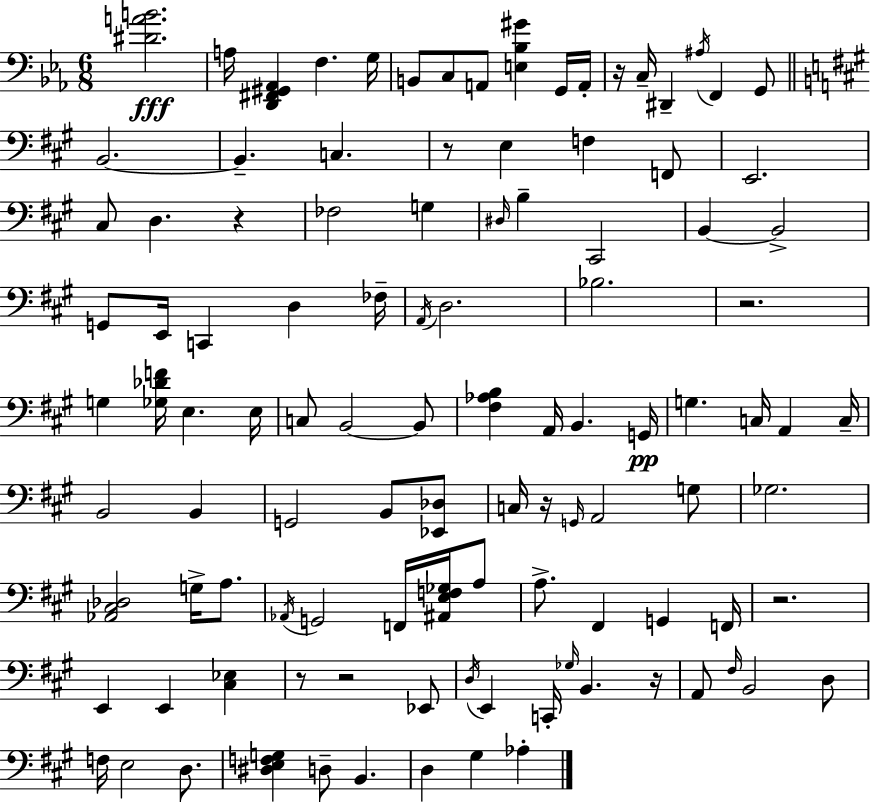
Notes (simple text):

[D#4,A4,B4]/h. A3/s [D2,F#2,G#2,Ab2]/q F3/q. G3/s B2/e C3/e A2/e [E3,Bb3,G#4]/q G2/s A2/s R/s C3/s D#2/q {A#3/s} F2/q G2/e B2/h. B2/q. C3/q. R/e E3/q F3/q F2/e E2/h. C#3/e D3/q. R/q Fb3/h G3/q {D#3/s} B3/q C#2/h B2/q B2/h G2/e E2/s C2/q D3/q Fb3/s {A2/s} D3/h. Bb3/h. R/h. G3/q [Gb3,Db4,F4]/s E3/q. E3/s C3/e B2/h B2/e [F#3,Ab3,B3]/q A2/s B2/q. G2/s G3/q. C3/s A2/q C3/s B2/h B2/q G2/h B2/e [Eb2,Db3]/e C3/s R/s {G2/s} A2/h G3/e Gb3/h. [Ab2,C#3,Db3]/h G3/s A3/e. {Ab2/s} G2/h F2/s [A#2,E3,F3,Gb3]/s A3/e A3/e. F#2/q G2/q F2/s R/h. E2/q E2/q [C#3,Eb3]/q R/e R/h Eb2/e {D3/s} E2/q C2/s {Gb3/s} B2/q. R/s A2/e {F#3/s} B2/h D3/e F3/s E3/h D3/e. [D#3,E3,F3,G3]/q D3/e B2/q. D3/q G#3/q Ab3/q